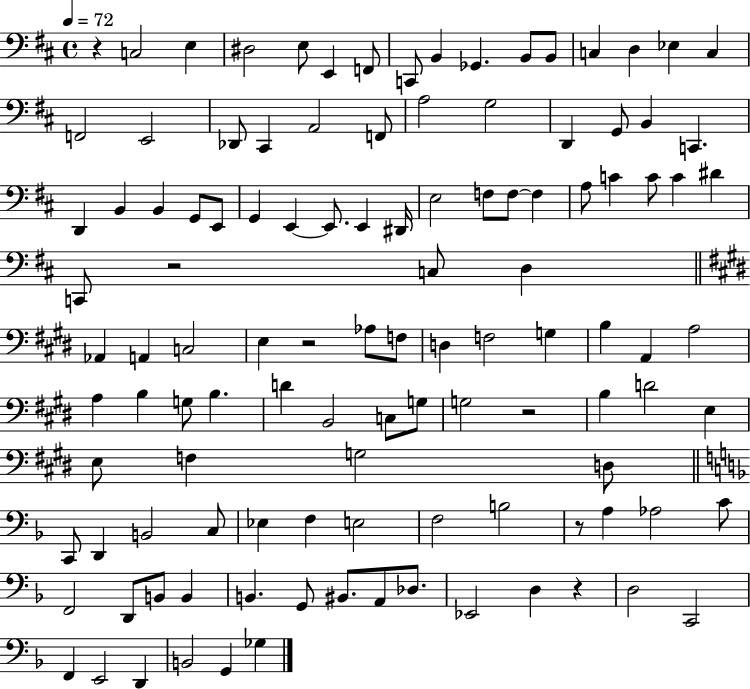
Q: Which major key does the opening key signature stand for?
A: D major